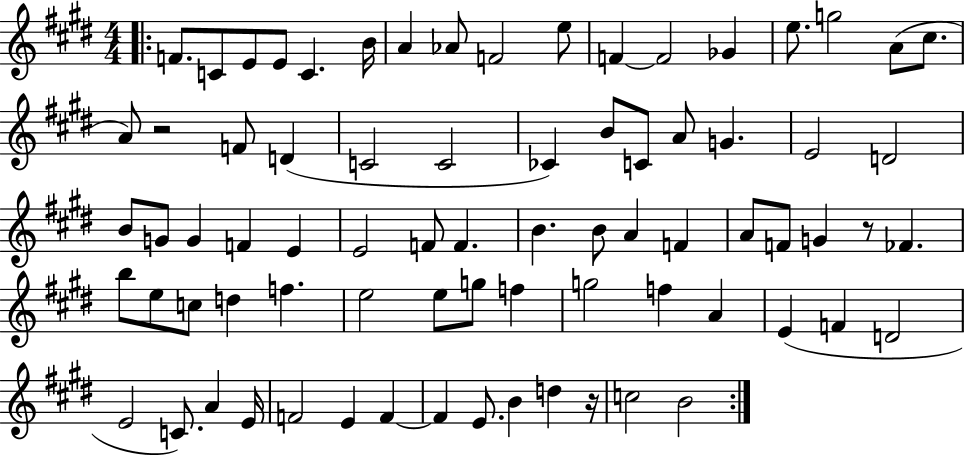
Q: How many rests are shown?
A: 3